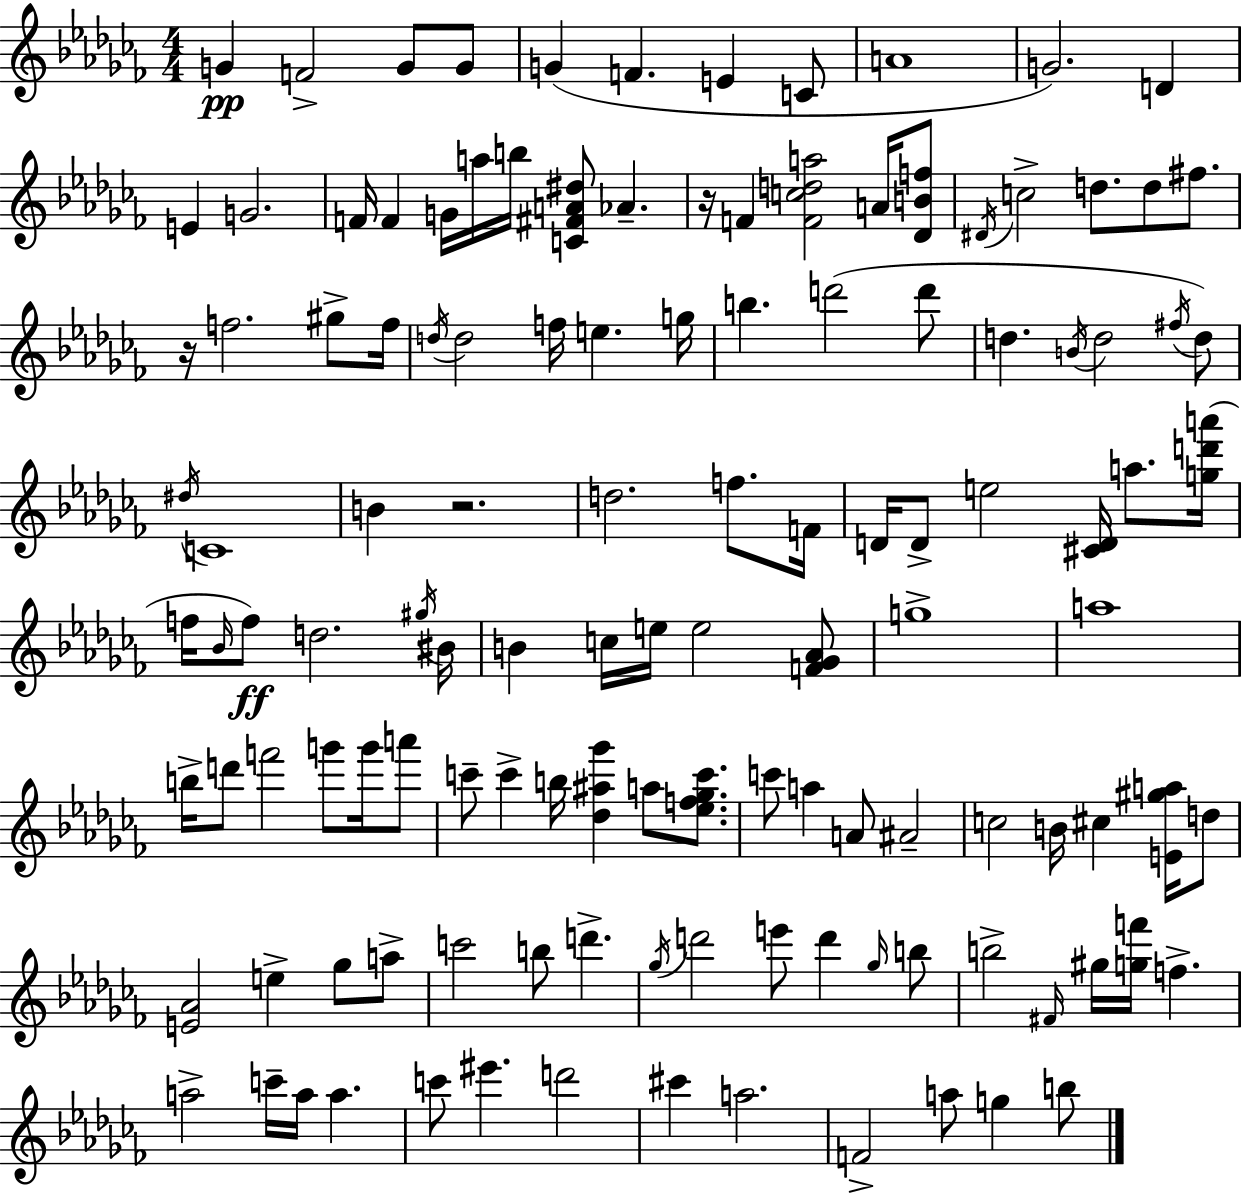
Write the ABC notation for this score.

X:1
T:
M:4/4
L:1/8
K:Abm
!pp!=G2 !accent!=F4 =G =G | (=G2 =F3 =E2 =C | =A8 | =G6) =D2 |
=E2 =G6 | =F/2 =F2 =G/2 =a/2 =b/2 [=C^F=A^d] !tenuto!_A3 | z/2 =F2 [=F=c=d=a]4 =A/2 [_D=B=f] | {/^D/2} !accent!=c4 =d3/2 =d ^f3/2 |
z/2 =f6 !accent!^g =f/2 | {/=d/2} =d4 =f/2 =e3 =g/2 | =b3 (=d'4 =d' | =d3 {/=B/2} =d4 {/^f/2} =d) |
{/^d/2} =C8 | =B2 z6 | =d6 =f3/2 =F/2 | =D/2 !accent!=D =e4 [^C=D]/2 =a3/2 ([=g=d'=a']/2 |
=f/2 {B/2} !ff!=f) =d6 {/^g/2} ^B/2 | =B2 =c/2 =e/2 =e4 [=FGA] | !accent!=g8 | =a8 |
!accent!=b/2 =d' =f'4 =g' =g'/2 =a' | !tenuto!=c' !accent!=c'2 =b/2 [d^ag']2 =a [e=fg=c']3/2 | =c' =a2 =A !tenuto!^A4 | =c4 =B/2 ^c2 [=E^g=a]/2 =d |
[=EA]4 !accent!=e2 g !accent!=a | =c'4 =b !accent!=d'3 | {/g/2} =d'4 =e' =d'2 {g/2} =b | !accent!=b4 {^F/2} ^g/2 [=g=f']/2 !accent!=f3 |
!accent!=a4 !tenuto!=c'/2 =a/2 =a3 | =c' ^e'3 =d'4 | ^c'2 =a6 | !accent!=F4 =a =g2 =b |]